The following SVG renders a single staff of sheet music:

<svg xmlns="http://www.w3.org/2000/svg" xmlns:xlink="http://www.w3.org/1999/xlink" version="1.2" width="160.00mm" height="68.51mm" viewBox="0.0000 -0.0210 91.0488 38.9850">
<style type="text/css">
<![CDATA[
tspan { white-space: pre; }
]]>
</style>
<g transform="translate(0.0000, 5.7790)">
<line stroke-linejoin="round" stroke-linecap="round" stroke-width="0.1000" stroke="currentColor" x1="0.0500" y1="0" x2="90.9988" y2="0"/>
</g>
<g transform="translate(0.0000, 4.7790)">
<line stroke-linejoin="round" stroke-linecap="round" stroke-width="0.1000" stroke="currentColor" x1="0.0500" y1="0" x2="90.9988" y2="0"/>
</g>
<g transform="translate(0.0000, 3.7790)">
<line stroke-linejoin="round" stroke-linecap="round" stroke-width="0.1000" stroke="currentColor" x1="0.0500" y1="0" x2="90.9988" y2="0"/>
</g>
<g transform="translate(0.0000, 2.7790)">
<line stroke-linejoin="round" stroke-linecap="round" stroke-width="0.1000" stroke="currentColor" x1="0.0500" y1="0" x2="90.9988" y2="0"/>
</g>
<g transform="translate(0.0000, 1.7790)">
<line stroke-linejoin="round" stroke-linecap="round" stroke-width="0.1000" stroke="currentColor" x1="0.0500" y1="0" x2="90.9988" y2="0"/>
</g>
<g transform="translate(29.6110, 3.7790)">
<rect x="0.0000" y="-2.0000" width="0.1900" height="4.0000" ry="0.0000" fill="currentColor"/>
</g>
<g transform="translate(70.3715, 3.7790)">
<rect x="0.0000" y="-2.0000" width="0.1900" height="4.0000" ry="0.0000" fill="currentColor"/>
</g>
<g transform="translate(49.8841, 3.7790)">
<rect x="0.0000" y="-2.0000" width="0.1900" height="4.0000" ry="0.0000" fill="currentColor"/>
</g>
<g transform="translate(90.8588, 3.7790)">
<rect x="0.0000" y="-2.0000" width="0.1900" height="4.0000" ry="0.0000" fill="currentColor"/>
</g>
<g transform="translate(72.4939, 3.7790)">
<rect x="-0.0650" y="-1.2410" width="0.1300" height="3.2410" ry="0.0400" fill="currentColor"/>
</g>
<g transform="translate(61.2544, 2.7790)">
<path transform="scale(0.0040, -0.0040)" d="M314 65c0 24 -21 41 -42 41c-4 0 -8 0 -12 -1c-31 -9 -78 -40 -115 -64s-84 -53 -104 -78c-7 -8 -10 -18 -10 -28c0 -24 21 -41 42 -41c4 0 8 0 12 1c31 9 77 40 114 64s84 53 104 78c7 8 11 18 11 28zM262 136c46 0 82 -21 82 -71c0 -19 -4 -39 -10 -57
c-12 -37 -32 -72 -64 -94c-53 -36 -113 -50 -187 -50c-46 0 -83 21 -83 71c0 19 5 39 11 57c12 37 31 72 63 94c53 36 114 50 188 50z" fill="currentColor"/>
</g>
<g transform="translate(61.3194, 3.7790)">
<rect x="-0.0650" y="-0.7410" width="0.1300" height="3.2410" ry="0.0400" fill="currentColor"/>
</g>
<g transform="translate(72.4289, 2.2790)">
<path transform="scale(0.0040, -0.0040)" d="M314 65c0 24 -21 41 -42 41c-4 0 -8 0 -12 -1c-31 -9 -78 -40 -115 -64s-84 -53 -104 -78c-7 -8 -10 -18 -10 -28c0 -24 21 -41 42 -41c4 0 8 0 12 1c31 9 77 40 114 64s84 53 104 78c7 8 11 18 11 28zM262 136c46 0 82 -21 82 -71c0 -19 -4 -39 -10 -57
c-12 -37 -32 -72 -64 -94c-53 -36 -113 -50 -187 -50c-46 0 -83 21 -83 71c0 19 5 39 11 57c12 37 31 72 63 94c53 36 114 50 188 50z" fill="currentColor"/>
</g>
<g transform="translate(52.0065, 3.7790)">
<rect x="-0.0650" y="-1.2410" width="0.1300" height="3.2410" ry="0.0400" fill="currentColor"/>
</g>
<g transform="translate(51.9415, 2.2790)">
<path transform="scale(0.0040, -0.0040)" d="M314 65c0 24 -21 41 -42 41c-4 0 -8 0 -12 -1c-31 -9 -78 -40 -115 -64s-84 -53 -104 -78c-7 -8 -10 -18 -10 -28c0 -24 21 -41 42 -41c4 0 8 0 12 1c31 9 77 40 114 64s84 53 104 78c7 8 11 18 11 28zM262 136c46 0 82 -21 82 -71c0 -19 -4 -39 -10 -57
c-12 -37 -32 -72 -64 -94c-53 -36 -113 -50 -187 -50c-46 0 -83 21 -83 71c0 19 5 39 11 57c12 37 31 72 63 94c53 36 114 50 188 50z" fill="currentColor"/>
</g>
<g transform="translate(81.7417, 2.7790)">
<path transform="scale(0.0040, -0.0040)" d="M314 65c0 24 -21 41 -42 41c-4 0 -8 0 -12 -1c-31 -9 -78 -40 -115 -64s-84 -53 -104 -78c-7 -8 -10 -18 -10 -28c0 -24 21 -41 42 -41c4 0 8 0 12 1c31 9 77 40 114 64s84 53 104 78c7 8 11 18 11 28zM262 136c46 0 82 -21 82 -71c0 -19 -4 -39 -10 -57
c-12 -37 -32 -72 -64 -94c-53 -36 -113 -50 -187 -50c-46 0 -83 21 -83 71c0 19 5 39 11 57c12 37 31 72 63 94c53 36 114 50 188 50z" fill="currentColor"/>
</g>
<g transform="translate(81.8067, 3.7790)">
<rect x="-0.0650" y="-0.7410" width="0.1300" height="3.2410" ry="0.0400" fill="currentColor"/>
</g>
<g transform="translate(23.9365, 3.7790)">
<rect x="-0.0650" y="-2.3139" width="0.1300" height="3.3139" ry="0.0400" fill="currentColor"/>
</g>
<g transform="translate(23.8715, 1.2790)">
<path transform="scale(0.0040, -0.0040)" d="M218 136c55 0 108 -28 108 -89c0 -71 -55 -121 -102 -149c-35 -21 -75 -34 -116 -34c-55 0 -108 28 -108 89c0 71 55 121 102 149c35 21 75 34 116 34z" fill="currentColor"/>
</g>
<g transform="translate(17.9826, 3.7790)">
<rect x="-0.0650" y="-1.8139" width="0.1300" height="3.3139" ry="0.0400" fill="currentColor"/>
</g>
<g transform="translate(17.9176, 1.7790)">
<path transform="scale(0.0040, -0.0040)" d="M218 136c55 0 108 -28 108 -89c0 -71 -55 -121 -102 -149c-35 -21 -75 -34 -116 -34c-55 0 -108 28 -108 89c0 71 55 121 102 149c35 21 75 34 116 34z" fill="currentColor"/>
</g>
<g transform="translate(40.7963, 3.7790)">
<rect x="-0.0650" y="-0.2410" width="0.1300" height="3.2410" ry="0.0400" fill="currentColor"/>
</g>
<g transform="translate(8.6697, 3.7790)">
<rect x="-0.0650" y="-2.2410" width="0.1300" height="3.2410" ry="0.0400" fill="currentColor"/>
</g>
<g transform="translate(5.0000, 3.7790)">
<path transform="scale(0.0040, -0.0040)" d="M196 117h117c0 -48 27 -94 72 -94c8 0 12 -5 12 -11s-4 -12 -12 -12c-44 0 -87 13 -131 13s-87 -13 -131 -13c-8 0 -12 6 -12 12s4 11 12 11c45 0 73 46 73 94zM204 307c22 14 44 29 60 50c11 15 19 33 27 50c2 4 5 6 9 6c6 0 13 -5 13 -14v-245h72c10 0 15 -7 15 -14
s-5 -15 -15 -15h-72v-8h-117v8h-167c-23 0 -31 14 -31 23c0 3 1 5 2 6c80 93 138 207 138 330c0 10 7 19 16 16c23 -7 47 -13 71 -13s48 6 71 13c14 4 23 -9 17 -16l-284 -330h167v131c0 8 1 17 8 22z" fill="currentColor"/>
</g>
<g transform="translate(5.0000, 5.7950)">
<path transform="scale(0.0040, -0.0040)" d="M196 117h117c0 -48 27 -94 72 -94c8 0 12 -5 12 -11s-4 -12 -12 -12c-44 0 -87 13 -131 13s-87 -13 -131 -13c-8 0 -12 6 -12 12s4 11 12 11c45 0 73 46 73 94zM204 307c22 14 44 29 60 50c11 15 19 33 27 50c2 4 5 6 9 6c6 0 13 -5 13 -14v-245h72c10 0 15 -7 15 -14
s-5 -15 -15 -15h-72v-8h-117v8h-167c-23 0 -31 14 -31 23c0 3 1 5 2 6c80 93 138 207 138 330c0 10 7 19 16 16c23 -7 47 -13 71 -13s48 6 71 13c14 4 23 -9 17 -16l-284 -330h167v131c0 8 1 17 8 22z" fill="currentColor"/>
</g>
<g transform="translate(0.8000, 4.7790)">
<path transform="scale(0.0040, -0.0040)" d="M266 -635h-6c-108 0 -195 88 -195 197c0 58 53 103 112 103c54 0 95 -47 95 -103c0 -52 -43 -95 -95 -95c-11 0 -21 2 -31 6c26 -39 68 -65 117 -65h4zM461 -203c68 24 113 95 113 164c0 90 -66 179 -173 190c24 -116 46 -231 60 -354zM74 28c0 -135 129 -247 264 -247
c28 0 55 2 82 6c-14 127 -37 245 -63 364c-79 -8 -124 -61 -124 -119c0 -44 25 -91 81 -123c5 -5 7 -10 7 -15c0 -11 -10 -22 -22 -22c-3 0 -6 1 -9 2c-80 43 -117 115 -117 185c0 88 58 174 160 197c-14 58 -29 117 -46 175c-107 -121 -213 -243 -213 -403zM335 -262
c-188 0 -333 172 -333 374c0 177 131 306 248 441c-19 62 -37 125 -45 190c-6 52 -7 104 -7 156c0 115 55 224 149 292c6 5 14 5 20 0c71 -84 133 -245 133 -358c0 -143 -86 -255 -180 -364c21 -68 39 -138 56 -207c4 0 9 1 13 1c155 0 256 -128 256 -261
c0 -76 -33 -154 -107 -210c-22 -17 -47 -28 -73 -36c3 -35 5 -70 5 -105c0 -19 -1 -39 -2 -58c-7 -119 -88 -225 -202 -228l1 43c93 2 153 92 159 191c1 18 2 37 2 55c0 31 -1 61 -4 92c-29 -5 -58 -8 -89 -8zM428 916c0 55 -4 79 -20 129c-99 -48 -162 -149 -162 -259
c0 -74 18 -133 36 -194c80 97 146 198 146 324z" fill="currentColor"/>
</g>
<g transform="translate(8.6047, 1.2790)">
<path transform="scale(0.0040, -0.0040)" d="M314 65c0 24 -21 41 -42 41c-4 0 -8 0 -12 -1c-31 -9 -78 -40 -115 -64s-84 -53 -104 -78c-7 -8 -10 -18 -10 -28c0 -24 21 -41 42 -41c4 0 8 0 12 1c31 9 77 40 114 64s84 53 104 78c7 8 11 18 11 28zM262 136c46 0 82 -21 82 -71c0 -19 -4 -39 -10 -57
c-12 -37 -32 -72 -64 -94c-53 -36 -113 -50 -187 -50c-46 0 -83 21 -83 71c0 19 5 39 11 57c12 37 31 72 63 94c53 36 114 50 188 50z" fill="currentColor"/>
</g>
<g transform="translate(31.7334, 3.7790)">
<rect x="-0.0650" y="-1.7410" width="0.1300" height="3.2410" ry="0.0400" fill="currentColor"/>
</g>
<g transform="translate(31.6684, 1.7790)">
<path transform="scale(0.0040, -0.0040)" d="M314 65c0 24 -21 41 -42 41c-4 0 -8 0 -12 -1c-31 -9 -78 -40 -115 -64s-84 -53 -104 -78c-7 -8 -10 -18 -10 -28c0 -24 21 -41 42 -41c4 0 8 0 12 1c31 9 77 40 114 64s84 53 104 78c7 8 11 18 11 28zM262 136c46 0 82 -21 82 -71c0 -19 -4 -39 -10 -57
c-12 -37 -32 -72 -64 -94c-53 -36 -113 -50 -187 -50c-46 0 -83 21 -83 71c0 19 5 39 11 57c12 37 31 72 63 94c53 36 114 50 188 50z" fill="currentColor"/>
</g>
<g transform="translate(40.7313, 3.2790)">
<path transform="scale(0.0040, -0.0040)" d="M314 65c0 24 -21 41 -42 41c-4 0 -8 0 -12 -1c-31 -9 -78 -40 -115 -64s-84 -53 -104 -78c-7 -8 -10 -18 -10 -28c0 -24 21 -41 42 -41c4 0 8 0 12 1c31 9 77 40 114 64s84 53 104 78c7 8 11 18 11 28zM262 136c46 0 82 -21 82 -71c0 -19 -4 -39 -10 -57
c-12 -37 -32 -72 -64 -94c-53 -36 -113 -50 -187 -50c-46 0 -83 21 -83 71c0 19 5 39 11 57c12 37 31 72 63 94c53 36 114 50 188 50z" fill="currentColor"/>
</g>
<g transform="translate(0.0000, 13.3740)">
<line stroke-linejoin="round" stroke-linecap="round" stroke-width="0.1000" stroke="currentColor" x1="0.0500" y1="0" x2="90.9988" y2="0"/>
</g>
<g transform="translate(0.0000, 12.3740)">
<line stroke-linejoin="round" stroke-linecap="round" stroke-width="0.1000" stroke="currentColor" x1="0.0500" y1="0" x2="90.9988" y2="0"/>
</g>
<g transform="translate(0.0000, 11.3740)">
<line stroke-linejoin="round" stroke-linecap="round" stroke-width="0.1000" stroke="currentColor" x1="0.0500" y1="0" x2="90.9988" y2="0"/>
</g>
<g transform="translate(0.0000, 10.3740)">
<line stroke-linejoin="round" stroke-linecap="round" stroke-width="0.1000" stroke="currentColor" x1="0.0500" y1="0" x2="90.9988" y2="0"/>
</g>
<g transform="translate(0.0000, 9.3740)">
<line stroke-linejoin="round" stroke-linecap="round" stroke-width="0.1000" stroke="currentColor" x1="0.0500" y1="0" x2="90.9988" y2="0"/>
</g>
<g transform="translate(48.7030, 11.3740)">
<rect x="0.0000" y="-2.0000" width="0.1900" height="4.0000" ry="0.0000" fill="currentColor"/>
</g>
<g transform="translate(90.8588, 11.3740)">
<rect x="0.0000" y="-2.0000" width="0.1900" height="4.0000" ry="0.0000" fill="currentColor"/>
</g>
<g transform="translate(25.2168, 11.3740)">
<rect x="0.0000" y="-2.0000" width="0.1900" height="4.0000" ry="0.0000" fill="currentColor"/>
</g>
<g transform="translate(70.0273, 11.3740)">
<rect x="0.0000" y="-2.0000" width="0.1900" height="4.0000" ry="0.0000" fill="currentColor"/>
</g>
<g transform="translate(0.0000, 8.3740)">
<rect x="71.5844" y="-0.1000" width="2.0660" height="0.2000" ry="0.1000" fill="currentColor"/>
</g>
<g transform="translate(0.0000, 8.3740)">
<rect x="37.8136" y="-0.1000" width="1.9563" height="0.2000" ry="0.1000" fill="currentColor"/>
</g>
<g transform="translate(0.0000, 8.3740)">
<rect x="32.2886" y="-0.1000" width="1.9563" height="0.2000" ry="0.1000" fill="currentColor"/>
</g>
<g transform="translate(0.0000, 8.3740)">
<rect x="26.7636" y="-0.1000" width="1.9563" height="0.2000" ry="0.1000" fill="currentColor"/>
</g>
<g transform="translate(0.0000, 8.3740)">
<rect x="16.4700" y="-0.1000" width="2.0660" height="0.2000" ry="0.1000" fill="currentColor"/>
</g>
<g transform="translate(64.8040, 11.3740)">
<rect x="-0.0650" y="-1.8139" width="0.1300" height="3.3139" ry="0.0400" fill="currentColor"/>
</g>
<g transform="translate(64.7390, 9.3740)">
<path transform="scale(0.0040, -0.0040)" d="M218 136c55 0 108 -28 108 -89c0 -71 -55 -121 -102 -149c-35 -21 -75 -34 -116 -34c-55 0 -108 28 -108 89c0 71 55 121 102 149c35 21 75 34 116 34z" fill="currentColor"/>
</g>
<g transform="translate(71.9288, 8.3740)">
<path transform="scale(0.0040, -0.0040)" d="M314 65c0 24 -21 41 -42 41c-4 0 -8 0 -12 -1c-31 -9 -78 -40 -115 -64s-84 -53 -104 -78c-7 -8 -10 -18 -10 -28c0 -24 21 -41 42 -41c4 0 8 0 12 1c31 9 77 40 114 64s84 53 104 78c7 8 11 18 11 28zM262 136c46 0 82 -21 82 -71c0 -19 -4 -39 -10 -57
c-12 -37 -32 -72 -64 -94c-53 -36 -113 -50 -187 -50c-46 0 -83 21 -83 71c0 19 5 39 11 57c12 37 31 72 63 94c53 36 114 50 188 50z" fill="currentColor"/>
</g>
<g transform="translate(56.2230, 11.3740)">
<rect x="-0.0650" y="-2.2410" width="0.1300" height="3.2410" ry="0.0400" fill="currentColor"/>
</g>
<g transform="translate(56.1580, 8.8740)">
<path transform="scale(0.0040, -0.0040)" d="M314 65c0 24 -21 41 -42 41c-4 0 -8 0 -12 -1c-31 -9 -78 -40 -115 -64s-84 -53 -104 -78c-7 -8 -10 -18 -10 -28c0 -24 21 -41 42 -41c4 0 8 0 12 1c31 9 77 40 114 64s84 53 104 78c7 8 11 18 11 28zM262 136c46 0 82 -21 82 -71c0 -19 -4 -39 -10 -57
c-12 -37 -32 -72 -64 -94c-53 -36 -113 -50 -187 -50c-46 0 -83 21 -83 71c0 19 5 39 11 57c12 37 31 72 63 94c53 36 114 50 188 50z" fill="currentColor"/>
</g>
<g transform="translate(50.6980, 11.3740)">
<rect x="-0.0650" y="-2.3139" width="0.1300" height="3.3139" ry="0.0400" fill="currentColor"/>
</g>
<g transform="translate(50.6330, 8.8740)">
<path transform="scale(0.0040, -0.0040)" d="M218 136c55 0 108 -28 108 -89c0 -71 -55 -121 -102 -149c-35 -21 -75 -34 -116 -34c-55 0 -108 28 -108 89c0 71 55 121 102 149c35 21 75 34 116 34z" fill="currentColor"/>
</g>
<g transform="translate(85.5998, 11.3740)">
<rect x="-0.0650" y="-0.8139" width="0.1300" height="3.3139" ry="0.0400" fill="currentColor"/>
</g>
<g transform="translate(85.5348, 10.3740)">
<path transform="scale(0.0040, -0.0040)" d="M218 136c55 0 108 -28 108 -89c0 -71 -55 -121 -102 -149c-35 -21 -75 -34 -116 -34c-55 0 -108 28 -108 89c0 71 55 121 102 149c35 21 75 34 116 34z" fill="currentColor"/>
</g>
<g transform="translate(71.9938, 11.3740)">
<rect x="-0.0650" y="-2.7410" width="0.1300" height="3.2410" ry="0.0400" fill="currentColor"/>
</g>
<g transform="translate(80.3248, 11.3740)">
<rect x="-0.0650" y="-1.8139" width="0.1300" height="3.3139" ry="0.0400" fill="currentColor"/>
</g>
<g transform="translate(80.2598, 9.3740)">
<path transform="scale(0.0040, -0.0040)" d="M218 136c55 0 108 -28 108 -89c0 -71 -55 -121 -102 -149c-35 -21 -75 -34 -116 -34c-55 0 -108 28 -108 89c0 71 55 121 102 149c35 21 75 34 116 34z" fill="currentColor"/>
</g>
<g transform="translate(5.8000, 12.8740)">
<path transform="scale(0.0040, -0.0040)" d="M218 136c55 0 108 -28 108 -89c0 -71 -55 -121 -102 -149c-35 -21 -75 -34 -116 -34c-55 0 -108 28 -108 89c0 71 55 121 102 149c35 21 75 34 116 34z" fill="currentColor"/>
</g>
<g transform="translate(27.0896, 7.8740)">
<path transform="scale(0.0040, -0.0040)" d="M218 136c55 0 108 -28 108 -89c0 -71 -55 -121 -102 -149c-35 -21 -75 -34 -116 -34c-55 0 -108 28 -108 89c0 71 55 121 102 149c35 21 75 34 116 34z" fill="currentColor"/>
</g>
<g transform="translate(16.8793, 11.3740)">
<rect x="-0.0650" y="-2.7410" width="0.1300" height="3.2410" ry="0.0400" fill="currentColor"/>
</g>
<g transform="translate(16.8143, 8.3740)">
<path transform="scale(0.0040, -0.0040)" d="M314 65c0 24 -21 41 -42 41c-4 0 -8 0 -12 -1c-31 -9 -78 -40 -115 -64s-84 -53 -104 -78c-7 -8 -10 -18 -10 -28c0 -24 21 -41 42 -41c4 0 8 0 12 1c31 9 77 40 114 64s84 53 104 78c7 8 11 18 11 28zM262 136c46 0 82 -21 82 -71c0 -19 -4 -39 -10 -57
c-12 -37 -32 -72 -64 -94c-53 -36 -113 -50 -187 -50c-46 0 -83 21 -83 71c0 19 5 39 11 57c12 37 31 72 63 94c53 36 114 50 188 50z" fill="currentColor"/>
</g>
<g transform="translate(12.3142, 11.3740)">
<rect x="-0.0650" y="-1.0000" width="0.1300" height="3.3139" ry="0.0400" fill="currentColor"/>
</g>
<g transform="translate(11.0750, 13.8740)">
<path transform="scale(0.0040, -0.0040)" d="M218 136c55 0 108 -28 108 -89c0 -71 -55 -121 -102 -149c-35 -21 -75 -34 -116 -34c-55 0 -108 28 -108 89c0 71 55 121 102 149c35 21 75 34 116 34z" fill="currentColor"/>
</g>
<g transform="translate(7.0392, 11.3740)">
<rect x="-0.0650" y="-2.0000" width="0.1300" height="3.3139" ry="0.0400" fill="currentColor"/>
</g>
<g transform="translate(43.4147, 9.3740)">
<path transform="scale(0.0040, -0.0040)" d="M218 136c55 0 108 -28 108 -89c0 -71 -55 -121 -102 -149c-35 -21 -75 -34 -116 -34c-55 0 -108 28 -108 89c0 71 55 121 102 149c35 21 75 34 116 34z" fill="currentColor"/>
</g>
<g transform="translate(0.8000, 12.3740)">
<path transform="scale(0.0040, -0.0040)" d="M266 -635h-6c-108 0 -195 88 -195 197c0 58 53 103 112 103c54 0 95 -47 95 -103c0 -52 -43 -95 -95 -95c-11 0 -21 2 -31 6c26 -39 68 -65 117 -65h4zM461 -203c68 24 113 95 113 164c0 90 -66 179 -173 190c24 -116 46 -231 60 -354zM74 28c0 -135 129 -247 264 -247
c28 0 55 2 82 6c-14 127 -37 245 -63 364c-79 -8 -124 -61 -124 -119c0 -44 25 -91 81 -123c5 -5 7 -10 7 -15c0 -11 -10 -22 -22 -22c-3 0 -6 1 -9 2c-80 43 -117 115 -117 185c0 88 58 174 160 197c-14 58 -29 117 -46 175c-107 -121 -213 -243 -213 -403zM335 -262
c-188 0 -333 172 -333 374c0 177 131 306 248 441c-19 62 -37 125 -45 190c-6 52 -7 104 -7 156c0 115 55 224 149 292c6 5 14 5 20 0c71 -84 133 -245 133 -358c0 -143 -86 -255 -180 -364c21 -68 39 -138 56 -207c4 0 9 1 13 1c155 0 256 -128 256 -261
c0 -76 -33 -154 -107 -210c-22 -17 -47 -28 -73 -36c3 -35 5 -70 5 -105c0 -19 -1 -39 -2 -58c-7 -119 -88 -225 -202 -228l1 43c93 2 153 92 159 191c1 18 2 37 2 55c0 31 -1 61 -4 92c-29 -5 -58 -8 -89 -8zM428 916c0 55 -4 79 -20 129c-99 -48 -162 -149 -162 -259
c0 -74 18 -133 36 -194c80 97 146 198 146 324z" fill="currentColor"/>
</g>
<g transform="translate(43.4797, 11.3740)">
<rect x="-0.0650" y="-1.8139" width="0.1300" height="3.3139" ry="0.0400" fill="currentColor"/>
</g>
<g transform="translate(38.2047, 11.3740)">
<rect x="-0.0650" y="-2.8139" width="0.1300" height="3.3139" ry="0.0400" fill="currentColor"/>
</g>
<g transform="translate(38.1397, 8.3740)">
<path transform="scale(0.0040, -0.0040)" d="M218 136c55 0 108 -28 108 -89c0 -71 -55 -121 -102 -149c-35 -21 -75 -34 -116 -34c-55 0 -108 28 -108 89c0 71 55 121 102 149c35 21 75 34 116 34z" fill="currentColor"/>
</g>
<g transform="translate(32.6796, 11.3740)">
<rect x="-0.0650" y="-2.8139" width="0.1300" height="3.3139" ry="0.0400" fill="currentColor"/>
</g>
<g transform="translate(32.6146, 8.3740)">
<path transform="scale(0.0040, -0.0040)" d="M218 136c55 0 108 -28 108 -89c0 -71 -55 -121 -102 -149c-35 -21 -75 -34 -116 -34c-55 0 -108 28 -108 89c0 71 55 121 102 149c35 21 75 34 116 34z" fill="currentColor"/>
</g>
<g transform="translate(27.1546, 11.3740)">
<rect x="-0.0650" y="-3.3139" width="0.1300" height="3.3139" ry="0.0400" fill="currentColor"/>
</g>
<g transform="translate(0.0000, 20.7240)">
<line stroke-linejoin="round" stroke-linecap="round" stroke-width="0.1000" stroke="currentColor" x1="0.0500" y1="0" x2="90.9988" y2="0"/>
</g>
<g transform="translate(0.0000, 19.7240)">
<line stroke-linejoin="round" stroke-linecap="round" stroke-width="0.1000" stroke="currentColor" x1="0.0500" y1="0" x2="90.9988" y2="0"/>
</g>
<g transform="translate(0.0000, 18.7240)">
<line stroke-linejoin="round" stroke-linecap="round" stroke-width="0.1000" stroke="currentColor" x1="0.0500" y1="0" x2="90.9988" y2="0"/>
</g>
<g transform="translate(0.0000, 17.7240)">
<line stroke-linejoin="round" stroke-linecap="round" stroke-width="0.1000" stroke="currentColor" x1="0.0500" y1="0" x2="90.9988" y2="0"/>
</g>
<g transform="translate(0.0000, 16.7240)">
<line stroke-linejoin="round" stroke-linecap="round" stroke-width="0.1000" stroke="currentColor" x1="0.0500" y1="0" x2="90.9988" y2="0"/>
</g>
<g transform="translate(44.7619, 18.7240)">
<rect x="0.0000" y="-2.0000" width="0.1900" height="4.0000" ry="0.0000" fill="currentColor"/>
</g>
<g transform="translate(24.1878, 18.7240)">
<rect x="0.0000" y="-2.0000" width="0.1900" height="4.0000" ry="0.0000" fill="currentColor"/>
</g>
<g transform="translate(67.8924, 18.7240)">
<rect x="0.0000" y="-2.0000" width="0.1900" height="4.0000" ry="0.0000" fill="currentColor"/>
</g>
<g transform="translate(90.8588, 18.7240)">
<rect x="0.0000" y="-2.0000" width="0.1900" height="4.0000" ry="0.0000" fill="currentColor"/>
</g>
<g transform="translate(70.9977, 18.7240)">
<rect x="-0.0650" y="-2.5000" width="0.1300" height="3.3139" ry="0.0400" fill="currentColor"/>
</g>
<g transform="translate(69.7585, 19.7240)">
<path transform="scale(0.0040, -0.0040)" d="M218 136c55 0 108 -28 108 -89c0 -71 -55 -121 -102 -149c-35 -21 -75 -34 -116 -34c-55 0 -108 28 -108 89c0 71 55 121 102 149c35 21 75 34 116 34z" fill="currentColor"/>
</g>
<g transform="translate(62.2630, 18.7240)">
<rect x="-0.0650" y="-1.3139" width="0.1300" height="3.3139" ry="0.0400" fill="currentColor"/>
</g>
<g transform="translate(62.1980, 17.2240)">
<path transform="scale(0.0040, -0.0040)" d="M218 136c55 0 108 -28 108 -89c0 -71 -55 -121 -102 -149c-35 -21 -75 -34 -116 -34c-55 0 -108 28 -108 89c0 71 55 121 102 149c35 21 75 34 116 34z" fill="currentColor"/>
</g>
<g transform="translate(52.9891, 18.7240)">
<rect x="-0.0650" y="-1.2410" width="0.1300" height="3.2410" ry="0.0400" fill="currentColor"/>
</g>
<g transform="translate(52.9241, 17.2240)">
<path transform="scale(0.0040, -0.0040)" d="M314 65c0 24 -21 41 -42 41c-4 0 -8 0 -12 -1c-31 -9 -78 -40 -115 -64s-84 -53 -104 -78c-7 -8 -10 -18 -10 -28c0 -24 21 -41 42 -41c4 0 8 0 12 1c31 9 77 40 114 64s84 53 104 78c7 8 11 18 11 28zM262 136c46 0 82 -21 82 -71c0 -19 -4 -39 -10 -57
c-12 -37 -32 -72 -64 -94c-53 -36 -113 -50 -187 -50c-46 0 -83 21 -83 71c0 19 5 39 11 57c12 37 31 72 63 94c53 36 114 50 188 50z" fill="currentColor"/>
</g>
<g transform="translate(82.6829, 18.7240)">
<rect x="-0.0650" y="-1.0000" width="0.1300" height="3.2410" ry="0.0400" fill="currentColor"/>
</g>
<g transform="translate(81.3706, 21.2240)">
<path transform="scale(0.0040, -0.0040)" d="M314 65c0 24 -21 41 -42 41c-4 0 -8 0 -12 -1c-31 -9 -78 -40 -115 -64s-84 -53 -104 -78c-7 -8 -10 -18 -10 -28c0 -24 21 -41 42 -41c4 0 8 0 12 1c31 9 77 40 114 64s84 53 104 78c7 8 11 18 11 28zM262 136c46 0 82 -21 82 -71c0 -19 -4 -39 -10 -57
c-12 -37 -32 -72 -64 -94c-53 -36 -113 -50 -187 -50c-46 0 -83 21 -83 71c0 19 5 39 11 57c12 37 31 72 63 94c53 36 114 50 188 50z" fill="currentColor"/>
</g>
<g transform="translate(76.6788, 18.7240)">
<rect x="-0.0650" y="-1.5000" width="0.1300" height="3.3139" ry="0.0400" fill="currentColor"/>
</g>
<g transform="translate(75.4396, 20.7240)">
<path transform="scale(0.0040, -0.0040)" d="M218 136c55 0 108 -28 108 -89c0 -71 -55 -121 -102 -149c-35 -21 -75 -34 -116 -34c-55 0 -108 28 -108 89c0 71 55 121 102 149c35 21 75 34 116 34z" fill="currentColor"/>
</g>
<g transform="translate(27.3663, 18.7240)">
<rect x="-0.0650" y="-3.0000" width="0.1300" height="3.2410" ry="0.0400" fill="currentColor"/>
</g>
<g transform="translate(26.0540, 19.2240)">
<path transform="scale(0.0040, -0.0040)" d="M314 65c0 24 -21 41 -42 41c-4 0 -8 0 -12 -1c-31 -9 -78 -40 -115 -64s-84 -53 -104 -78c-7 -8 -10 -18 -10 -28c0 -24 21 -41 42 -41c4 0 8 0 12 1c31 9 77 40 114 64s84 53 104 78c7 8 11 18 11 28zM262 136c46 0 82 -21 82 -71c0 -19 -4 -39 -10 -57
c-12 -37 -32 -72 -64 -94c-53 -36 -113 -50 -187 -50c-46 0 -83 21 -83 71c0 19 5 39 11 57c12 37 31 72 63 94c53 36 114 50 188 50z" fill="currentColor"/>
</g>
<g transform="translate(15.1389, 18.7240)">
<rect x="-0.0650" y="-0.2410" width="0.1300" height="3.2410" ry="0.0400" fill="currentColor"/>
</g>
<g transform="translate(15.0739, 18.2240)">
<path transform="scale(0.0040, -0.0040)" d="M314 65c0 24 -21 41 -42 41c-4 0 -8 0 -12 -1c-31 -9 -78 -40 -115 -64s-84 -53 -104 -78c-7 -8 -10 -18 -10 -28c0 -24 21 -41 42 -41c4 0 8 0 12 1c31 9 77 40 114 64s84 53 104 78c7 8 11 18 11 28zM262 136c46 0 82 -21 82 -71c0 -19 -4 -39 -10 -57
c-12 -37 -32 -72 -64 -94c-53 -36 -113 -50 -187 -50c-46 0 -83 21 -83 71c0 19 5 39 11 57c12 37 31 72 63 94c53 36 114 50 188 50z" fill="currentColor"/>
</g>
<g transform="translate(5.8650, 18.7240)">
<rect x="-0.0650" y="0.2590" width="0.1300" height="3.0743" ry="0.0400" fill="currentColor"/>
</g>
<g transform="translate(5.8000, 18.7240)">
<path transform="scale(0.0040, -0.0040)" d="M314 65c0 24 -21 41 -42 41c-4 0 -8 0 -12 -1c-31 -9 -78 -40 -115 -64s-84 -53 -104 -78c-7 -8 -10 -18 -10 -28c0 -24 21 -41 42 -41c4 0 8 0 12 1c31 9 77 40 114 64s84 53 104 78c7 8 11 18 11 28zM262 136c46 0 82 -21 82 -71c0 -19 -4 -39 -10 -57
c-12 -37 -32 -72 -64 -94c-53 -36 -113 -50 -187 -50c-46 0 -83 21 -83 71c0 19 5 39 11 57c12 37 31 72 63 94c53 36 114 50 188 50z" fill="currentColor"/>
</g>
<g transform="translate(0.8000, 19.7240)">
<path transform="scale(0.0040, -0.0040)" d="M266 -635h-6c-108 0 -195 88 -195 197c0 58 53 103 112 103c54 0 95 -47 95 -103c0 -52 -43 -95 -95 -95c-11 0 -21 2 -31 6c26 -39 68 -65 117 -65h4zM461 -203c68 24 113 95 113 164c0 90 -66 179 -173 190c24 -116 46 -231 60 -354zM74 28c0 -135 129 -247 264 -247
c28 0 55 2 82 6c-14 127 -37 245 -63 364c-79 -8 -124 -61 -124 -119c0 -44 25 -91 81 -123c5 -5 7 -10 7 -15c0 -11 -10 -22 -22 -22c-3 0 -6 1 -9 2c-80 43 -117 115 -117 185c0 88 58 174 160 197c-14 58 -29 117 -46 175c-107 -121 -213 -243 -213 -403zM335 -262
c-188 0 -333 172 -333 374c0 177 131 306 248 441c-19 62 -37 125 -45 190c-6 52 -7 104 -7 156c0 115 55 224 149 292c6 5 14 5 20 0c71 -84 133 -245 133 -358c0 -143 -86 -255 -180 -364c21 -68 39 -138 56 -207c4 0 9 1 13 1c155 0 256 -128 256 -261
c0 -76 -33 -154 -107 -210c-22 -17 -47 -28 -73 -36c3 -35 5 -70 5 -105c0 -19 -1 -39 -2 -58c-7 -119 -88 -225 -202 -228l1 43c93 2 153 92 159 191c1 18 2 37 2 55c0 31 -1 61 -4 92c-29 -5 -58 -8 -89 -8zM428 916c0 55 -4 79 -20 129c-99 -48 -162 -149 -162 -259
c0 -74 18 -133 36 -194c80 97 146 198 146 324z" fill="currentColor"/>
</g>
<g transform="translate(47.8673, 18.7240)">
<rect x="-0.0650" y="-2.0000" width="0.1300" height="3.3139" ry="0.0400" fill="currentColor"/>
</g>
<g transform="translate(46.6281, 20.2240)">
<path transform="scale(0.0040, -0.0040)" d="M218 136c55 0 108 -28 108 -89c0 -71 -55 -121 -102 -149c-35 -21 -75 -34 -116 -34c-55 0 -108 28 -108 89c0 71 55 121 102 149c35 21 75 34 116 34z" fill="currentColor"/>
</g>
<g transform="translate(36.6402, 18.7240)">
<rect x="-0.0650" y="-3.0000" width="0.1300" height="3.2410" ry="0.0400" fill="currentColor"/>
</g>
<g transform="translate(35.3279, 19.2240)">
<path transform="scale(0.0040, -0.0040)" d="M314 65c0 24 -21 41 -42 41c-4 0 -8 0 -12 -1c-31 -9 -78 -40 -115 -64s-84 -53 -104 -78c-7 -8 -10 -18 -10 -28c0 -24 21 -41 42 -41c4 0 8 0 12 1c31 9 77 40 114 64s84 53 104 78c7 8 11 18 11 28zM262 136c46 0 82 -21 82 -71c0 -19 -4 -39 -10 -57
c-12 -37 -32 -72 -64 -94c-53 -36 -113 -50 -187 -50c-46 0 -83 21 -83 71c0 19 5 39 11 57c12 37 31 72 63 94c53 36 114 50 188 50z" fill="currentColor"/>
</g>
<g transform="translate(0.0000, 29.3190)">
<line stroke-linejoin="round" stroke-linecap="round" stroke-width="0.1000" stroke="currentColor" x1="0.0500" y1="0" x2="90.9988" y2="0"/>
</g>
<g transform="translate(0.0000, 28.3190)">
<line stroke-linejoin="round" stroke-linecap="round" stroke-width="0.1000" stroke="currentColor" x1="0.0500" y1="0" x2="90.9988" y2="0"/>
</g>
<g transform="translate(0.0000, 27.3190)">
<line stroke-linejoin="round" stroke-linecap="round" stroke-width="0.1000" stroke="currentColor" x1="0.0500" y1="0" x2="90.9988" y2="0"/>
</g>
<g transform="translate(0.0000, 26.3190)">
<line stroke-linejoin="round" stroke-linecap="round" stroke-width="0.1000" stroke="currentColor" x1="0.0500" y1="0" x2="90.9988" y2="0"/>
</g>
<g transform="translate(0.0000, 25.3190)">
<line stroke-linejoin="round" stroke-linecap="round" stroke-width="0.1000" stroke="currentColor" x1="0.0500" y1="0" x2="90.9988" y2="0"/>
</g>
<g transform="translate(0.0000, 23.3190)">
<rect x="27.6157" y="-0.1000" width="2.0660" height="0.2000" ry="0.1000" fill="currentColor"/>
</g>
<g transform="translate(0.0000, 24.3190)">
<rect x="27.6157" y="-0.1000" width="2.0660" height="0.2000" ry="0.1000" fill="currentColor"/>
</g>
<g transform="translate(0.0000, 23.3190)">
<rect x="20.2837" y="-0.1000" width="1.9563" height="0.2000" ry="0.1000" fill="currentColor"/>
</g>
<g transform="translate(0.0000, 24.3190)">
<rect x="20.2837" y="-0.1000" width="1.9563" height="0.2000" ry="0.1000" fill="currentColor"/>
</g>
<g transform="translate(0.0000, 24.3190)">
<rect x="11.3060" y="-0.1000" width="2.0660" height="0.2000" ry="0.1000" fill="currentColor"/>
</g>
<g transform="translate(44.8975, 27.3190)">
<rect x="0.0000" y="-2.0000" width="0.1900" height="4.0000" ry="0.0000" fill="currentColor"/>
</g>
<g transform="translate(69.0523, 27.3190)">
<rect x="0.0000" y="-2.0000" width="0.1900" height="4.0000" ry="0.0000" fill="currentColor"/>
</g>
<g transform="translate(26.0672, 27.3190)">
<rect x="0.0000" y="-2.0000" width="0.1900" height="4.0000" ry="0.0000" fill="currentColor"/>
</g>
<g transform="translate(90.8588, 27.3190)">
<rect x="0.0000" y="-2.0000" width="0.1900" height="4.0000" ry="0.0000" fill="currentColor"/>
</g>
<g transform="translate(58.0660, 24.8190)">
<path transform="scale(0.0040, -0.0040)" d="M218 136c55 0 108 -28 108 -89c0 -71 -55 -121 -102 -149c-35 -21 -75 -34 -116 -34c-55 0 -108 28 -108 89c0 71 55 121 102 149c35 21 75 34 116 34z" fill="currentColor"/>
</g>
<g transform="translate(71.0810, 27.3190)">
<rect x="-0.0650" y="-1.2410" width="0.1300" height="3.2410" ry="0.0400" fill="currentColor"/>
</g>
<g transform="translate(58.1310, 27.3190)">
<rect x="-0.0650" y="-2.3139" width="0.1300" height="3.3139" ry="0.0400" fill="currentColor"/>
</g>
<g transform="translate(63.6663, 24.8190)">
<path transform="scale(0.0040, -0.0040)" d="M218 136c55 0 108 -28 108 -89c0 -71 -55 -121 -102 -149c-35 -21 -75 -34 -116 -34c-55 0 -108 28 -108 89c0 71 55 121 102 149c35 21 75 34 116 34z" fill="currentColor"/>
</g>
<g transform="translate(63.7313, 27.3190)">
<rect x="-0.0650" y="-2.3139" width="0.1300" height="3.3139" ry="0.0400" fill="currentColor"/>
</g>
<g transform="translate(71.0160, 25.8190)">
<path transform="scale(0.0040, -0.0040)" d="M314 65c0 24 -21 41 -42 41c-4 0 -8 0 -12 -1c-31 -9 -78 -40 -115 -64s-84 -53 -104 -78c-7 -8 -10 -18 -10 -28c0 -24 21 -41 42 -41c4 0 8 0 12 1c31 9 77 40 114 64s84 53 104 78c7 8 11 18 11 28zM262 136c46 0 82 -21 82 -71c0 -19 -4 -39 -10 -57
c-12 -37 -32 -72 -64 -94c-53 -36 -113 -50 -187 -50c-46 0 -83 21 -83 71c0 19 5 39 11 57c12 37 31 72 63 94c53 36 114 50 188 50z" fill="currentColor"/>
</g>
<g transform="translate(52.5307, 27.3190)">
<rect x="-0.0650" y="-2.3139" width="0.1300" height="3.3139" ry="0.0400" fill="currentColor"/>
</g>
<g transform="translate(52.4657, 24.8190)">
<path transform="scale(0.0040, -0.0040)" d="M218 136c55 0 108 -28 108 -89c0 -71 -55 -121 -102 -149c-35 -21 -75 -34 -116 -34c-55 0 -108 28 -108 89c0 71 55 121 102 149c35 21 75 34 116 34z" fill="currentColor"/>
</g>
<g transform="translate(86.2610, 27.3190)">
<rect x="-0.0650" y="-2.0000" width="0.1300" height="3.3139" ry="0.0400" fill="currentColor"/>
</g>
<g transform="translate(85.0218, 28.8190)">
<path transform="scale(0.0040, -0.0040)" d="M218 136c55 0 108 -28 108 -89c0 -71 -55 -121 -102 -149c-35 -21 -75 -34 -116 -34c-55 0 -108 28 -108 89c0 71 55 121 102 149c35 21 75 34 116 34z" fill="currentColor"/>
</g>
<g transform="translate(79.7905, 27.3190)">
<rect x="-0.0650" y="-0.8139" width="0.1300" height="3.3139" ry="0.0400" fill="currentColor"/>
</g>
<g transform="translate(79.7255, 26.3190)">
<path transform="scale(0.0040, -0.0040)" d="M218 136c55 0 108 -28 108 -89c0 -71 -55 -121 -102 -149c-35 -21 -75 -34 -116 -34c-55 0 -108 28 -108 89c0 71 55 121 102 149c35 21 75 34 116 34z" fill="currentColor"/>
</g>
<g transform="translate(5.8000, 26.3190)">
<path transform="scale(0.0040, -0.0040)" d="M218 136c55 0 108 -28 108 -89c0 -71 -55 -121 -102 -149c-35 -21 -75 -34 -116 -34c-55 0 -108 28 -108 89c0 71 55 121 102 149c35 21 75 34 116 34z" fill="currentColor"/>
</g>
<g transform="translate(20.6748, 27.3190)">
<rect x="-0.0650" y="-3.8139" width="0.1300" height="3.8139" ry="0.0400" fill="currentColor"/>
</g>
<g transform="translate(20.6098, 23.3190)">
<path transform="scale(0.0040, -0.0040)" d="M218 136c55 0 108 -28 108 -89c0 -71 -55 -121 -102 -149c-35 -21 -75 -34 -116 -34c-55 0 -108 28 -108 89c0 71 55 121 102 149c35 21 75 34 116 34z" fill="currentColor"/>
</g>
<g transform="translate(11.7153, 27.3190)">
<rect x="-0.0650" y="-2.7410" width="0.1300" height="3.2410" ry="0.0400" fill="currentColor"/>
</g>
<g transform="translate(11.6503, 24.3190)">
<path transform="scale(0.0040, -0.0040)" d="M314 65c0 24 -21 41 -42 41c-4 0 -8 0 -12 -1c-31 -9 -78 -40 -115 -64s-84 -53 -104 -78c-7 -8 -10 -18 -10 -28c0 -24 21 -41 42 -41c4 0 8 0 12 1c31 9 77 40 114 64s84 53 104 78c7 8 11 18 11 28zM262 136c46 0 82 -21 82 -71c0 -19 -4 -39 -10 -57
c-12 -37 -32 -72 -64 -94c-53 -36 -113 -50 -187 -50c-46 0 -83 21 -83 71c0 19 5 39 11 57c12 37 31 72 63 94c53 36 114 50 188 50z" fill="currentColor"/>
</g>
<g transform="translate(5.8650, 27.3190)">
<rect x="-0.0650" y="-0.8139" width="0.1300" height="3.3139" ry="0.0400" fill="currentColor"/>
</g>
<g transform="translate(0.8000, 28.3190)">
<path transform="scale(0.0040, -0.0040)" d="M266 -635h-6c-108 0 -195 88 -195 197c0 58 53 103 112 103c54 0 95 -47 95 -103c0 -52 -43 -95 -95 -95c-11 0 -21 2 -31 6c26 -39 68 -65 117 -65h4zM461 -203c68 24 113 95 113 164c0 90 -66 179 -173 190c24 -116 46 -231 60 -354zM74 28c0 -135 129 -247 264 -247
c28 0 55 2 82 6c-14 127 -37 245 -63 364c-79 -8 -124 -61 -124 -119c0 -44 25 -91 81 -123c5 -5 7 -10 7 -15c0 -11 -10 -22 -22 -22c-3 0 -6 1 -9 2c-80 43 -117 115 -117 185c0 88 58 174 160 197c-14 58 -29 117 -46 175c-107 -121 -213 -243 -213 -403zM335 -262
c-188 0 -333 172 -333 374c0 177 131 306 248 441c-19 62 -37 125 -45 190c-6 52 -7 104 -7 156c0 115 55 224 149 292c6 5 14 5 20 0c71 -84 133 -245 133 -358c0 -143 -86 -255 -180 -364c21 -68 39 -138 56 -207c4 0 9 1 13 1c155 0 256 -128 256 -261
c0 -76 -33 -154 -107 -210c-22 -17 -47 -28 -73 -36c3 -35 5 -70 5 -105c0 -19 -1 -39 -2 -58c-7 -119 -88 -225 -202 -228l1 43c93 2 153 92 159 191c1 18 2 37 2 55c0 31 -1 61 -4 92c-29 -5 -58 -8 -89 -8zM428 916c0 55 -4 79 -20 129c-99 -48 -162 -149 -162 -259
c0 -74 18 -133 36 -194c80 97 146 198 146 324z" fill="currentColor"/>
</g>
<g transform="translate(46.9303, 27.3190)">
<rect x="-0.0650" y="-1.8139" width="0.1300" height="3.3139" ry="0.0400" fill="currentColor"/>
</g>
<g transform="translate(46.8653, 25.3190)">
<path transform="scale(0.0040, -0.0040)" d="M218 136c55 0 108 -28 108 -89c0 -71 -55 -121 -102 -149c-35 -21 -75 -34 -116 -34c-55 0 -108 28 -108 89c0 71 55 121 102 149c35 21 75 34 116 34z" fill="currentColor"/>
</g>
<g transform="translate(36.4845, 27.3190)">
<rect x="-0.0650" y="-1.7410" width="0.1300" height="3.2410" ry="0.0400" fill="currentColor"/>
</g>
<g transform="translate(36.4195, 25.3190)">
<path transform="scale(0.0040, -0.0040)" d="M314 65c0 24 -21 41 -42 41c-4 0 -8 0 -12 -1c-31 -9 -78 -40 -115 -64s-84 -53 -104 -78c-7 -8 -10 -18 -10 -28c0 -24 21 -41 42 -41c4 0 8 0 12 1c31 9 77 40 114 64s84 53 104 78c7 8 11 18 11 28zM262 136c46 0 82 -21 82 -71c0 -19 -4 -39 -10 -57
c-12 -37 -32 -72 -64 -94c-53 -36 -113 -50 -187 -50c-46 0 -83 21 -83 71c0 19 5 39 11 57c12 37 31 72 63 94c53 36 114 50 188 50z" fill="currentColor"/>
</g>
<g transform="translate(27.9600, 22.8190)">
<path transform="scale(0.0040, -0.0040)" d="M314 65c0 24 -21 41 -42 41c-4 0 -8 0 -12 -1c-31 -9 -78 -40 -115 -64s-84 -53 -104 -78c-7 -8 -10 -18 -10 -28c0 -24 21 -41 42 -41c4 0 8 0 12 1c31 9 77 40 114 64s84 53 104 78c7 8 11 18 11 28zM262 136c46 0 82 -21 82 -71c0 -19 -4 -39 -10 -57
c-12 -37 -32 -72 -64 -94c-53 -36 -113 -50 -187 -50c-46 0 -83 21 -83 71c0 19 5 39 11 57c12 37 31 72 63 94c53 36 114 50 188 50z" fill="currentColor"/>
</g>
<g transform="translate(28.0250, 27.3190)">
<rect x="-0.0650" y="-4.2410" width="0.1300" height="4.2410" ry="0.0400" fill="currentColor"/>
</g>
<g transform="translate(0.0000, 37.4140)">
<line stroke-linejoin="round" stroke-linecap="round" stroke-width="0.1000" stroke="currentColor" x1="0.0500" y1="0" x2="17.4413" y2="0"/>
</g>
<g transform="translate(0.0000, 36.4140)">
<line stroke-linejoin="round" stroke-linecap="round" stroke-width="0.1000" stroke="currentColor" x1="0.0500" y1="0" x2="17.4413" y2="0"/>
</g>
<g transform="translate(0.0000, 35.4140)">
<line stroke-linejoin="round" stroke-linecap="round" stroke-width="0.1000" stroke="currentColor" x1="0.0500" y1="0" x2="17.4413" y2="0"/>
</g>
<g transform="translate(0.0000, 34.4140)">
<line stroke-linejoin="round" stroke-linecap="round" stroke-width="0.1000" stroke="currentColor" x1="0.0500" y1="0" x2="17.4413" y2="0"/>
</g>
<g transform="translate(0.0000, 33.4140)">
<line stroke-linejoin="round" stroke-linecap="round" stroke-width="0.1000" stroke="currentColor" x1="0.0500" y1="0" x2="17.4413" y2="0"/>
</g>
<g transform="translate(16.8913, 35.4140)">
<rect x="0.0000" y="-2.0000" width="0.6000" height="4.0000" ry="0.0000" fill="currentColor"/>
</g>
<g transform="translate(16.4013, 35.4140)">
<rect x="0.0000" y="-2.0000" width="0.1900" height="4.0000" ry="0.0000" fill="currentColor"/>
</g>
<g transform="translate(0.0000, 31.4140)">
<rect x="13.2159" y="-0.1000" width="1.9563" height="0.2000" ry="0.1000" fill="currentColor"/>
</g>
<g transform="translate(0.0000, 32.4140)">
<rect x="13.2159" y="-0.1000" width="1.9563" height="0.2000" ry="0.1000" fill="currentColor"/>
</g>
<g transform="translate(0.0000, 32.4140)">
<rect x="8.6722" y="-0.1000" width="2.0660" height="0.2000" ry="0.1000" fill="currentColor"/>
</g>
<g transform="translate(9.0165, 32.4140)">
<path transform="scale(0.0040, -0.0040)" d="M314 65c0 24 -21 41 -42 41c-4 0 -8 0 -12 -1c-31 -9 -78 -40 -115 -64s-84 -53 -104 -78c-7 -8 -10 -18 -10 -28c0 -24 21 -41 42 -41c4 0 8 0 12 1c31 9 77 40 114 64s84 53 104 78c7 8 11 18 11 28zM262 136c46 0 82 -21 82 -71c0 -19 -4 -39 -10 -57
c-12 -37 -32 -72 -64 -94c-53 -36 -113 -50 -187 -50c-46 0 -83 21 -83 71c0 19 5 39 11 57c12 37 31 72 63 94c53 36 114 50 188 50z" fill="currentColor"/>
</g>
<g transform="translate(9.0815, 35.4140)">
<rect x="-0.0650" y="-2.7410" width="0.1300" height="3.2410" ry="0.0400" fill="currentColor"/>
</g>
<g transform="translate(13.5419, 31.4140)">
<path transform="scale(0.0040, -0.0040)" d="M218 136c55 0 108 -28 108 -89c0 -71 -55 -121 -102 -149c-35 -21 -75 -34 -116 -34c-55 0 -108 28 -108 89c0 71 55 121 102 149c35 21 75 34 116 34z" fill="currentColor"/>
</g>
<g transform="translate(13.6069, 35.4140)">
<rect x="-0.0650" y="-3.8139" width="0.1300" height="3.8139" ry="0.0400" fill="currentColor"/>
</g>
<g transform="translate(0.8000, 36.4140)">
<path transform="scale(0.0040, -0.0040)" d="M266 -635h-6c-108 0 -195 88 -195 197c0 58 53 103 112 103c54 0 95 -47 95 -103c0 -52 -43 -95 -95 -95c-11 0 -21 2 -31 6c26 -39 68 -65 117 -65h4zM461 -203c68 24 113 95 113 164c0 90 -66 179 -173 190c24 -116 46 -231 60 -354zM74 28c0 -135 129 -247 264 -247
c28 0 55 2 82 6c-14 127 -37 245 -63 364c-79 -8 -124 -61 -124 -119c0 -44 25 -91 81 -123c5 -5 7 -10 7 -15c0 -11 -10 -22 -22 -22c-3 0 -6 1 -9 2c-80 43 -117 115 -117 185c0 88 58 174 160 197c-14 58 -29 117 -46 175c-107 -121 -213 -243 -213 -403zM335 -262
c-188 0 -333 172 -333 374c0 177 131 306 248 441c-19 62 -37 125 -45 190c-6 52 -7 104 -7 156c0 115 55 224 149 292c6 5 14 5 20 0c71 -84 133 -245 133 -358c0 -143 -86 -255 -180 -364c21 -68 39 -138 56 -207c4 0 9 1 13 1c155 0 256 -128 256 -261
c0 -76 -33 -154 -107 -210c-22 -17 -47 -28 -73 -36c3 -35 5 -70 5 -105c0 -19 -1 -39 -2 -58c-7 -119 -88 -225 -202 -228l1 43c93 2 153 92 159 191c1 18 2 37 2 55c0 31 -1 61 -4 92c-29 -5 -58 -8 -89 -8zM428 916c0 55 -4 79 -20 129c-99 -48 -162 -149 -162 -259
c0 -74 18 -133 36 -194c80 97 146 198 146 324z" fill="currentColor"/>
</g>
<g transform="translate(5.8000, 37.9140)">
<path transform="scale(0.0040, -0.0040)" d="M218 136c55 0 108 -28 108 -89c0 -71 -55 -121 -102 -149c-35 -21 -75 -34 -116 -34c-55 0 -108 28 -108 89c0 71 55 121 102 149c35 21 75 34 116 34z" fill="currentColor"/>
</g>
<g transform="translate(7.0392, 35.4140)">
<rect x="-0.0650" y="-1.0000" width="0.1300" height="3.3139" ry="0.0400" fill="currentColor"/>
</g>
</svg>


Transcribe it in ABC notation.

X:1
T:
M:4/4
L:1/8
K:C
g4 f2 g2 | f4 c4 | e4 d4 | e4 d4 |
F2 D2 a4 | b2 a2 a2 f2 | g2 g4 f2 | a4 f2 d2 |
B4 c4 | A4 A4 | F2 e4 e2 | G2 E2 D4 |
d2 a4 c'2 | d'4 f4 | f2 g2 g2 g2 | e4 d2 F2 |
D2 a4 c'2 |]